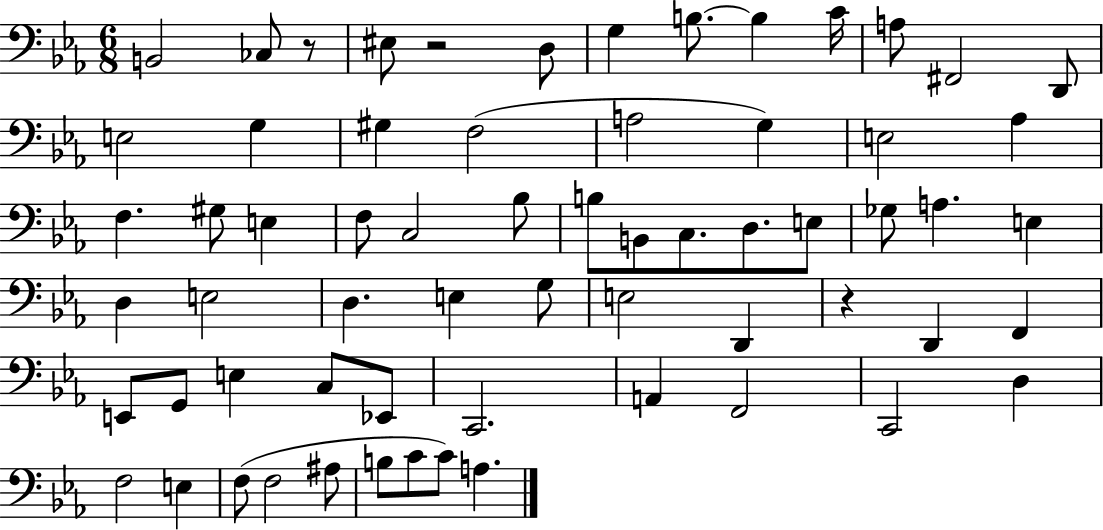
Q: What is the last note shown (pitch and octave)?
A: A3